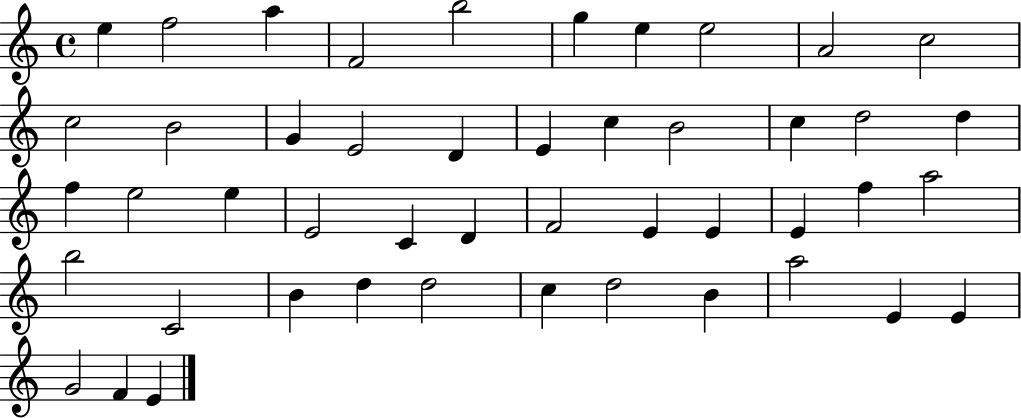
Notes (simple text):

E5/q F5/h A5/q F4/h B5/h G5/q E5/q E5/h A4/h C5/h C5/h B4/h G4/q E4/h D4/q E4/q C5/q B4/h C5/q D5/h D5/q F5/q E5/h E5/q E4/h C4/q D4/q F4/h E4/q E4/q E4/q F5/q A5/h B5/h C4/h B4/q D5/q D5/h C5/q D5/h B4/q A5/h E4/q E4/q G4/h F4/q E4/q